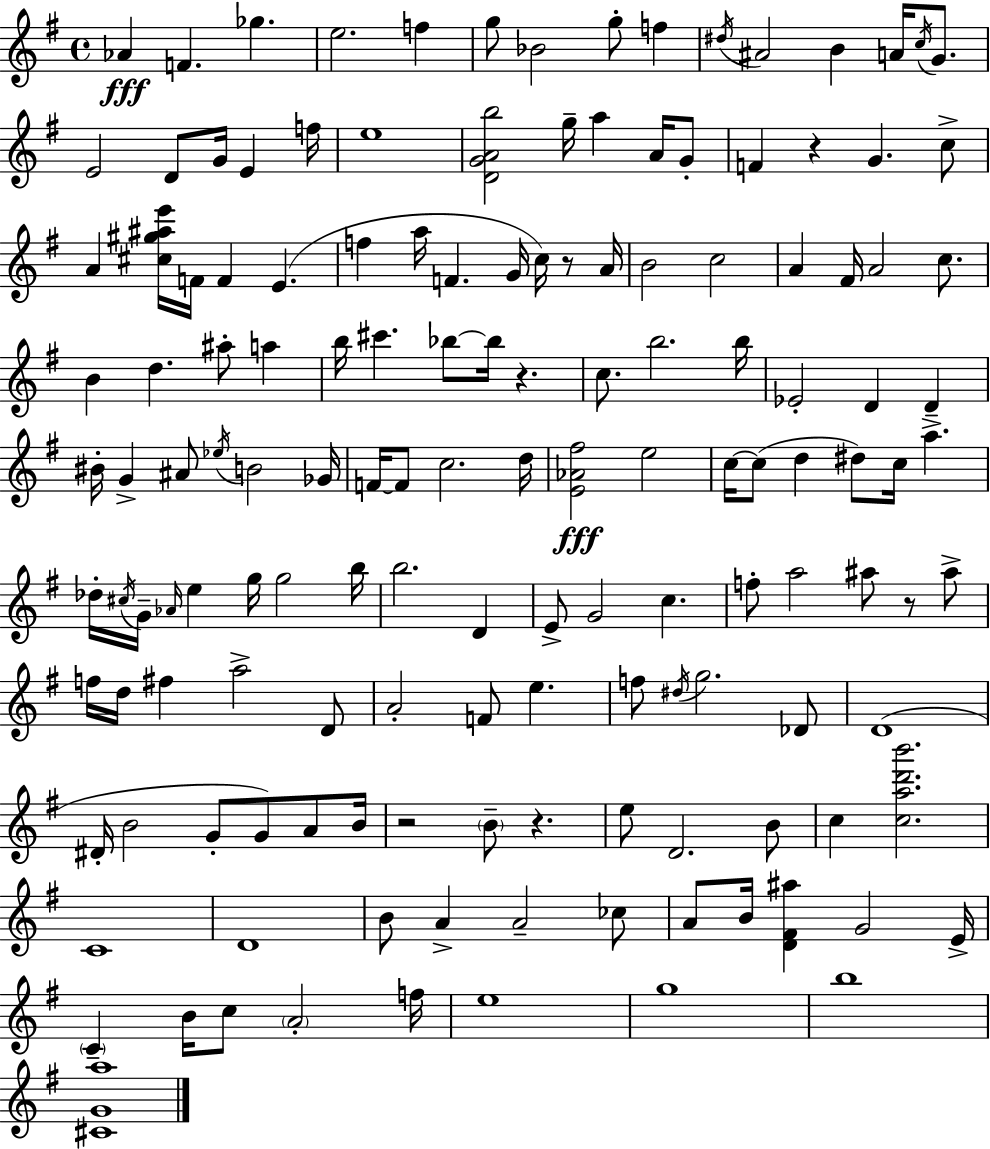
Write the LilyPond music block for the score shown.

{
  \clef treble
  \time 4/4
  \defaultTimeSignature
  \key e \minor
  aes'4\fff f'4. ges''4. | e''2. f''4 | g''8 bes'2 g''8-. f''4 | \acciaccatura { dis''16 } ais'2 b'4 a'16 \acciaccatura { c''16 } g'8. | \break e'2 d'8 g'16 e'4 f''16 | e''1 | <d' g' a' b''>2 g''16-- a''4 a'16 g'8-. | f'4 r4 g'4. c''8-> | \break a'4 <cis'' gis'' ais'' e'''>16 f'16 f'4 e'4.( | f''4 a''16 f'4. g'16 c''16) r8 a'16 | b'2 c''2 | a'4 fis'16 a'2 c''8. | \break b'4 d''4. ais''8-. a''4 | b''16 cis'''4. bes''8~ bes''16 r4. | c''8. b''2. b''16 | ees'2-. d'4 d'4-- | \break bis'16-. g'4-> ais'8 \acciaccatura { ees''16 } b'2 ges'16 | f'16~ f'8 c''2. d''16 | <e' aes' fis''>2\fff e''2 | c''16~ c''8( d''4 dis''8) c''16 a''4.-> | \break des''16-. \acciaccatura { cis''16 } g'16-- \grace { aes'16 } e''4 g''16 g''2 b''16 | b''2. d'4 | e'8-> g'2 c''4. | f''8-. a''2 ais''8 r8 ais''8-> | \break f''16 d''16 fis''4 a''2-> d'8 | a'2-. f'8 e''4. | f''8 \acciaccatura { dis''16 } g''2. des'8 | d'1( | \break dis'16-. b'2 g'8-. g'8) a'8 b'16 | r2 \parenthesize b'8-- r4. | e''8 d'2. b'8 | c''4 <c'' a'' d''' b'''>2. | \break c'1 | d'1 | b'8 a'4-> a'2-- ces''8 | a'8 b'16 <d' fis' ais''>4 g'2 e'16-> | \break \parenthesize c'4-- b'16 c''8 \parenthesize a'2-. f''16 | e''1 | g''1 | b''1 | \break <cis' g' a''>1 | \bar "|."
}